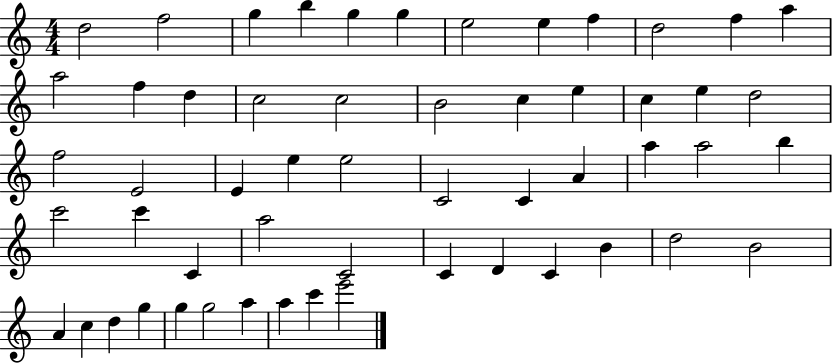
{
  \clef treble
  \numericTimeSignature
  \time 4/4
  \key c \major
  d''2 f''2 | g''4 b''4 g''4 g''4 | e''2 e''4 f''4 | d''2 f''4 a''4 | \break a''2 f''4 d''4 | c''2 c''2 | b'2 c''4 e''4 | c''4 e''4 d''2 | \break f''2 e'2 | e'4 e''4 e''2 | c'2 c'4 a'4 | a''4 a''2 b''4 | \break c'''2 c'''4 c'4 | a''2 c'2 | c'4 d'4 c'4 b'4 | d''2 b'2 | \break a'4 c''4 d''4 g''4 | g''4 g''2 a''4 | a''4 c'''4 e'''2 | \bar "|."
}